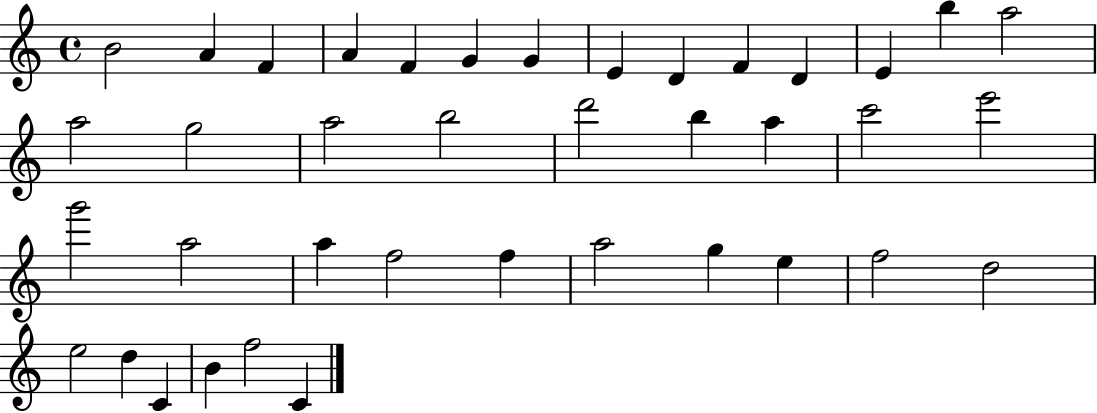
{
  \clef treble
  \time 4/4
  \defaultTimeSignature
  \key c \major
  b'2 a'4 f'4 | a'4 f'4 g'4 g'4 | e'4 d'4 f'4 d'4 | e'4 b''4 a''2 | \break a''2 g''2 | a''2 b''2 | d'''2 b''4 a''4 | c'''2 e'''2 | \break g'''2 a''2 | a''4 f''2 f''4 | a''2 g''4 e''4 | f''2 d''2 | \break e''2 d''4 c'4 | b'4 f''2 c'4 | \bar "|."
}